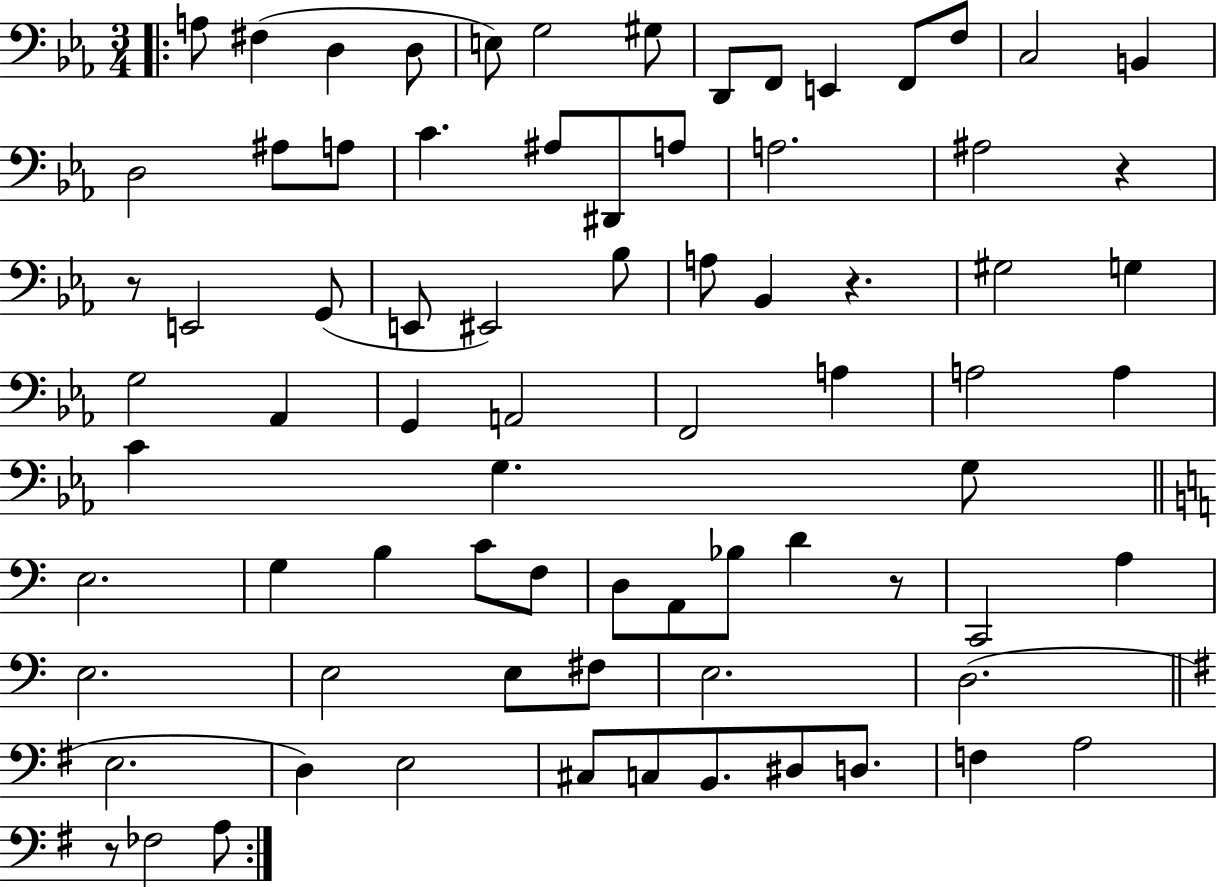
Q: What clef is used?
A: bass